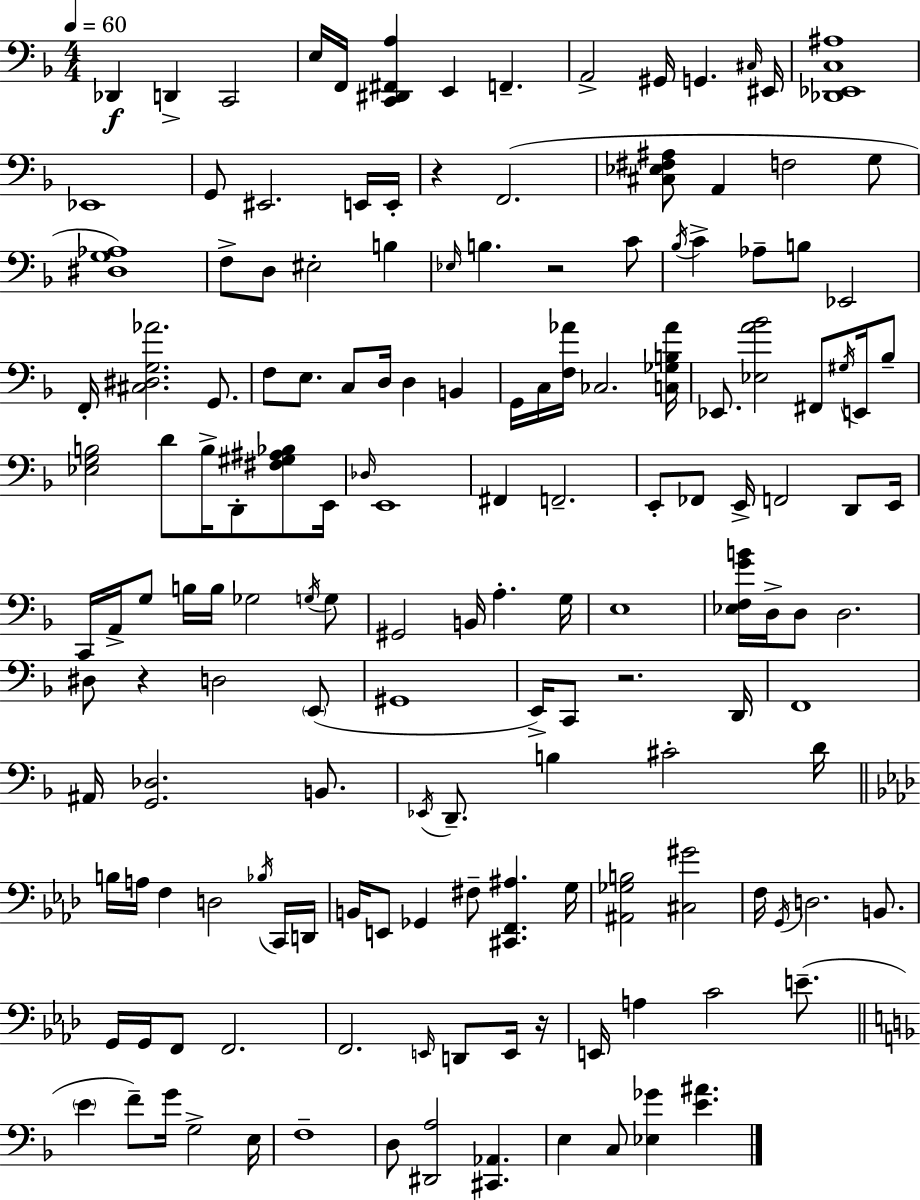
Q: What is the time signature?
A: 4/4